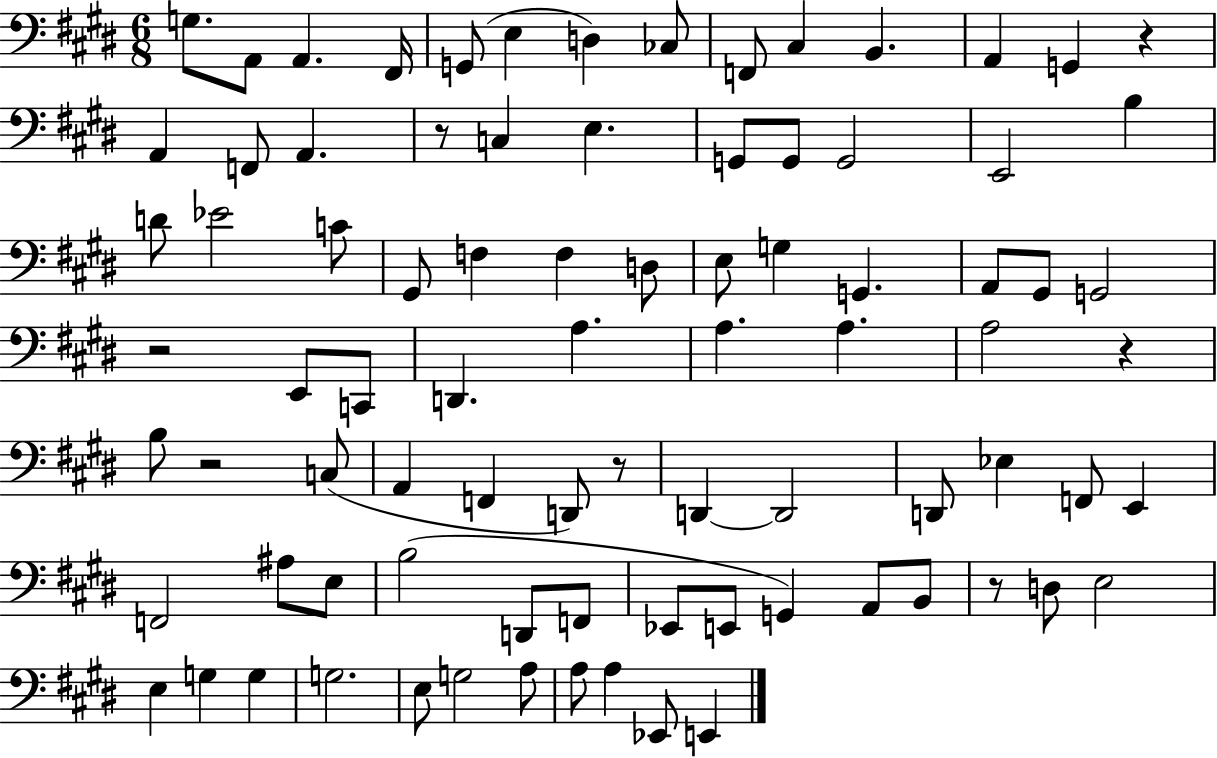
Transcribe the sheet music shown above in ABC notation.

X:1
T:
M:6/8
L:1/8
K:E clef=bass
=G,3/2 A,, A,,3 F,,/2 | (=G,, E,2 =D,2) _C, | =F,, C,2 B,,3 | A,,2 =G,,2 z2 |
A,,2 =F,, A,,3 | z =C,2 E,3 | =G,, =G,, =G,,4 | E,,4 B,2 |
=D _E4 =C | G,, =F,2 =F,2 =D, | E, =G,2 =G,,3 | A,, G,, =G,,4 |
z4 E,, =C,, | =D,,3 A,3 | A,3 A,3 | A,4 z2 |
B, z4 (=C, | A,,2 =F,,2 =D,,) z | =D,,2- =D,,4 | =D,, _E,2 =F,, =E,,2 |
=F,,4 ^A, E, | (B,4 =D,, =F,, | _E,, =E,, =G,,2) A,, B,, | z =D, E,4 |
E,2 =G,2 =G,2 | =G,6 | E, =G,4 A, | A, A,2 _E,, =E,,2 |]